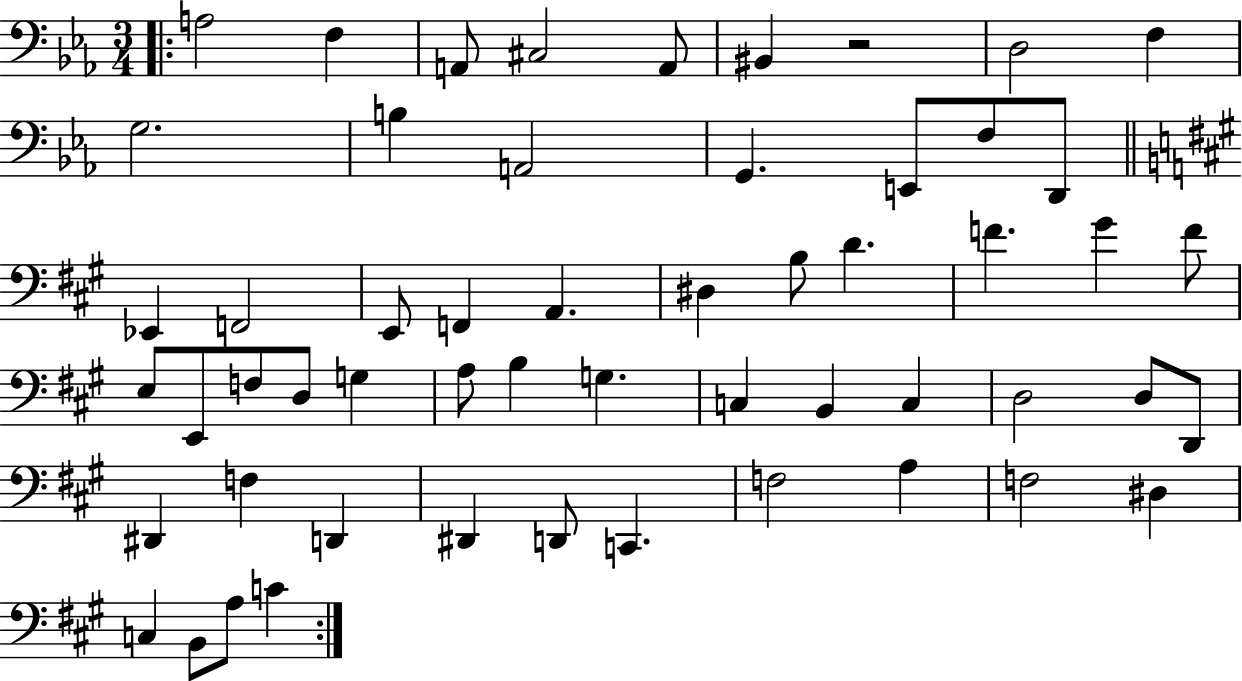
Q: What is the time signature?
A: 3/4